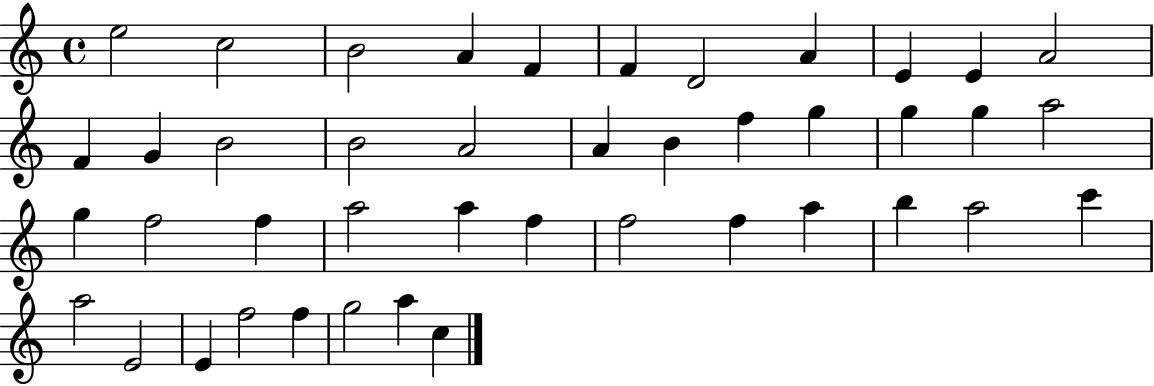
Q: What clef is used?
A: treble